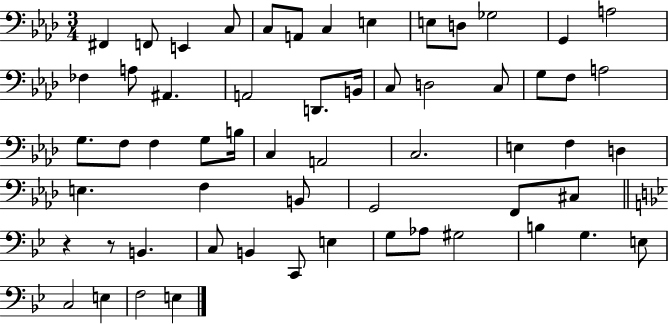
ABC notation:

X:1
T:
M:3/4
L:1/8
K:Ab clef=bass
^F,,2 =F,, =E,,2 C, | C, =A,, C,2 =E,2 | =E, =D, _G,4 | G,,2 =A,4 |
_F,2 =A, ^A,,3 | =A,,4 =D,,3/2 =B,,/2 | C, =D,4 C, | G, F, =A,4 |
G,3/2 F, F,2 G, =B,/2 | C,2 =A,,4 | C,6 | =E,2 F,2 =D,2 |
=E,3 F,2 =B,, | G,,4 F,, ^C, ||
K:Bb clef=bass
z2 z =B,,3 | C, =B,,2 C,, =E,2 | G, _A, ^G,4 | =B,2 G,3 =E, |
C,4 =E,2 | F,4 =E,2 |]